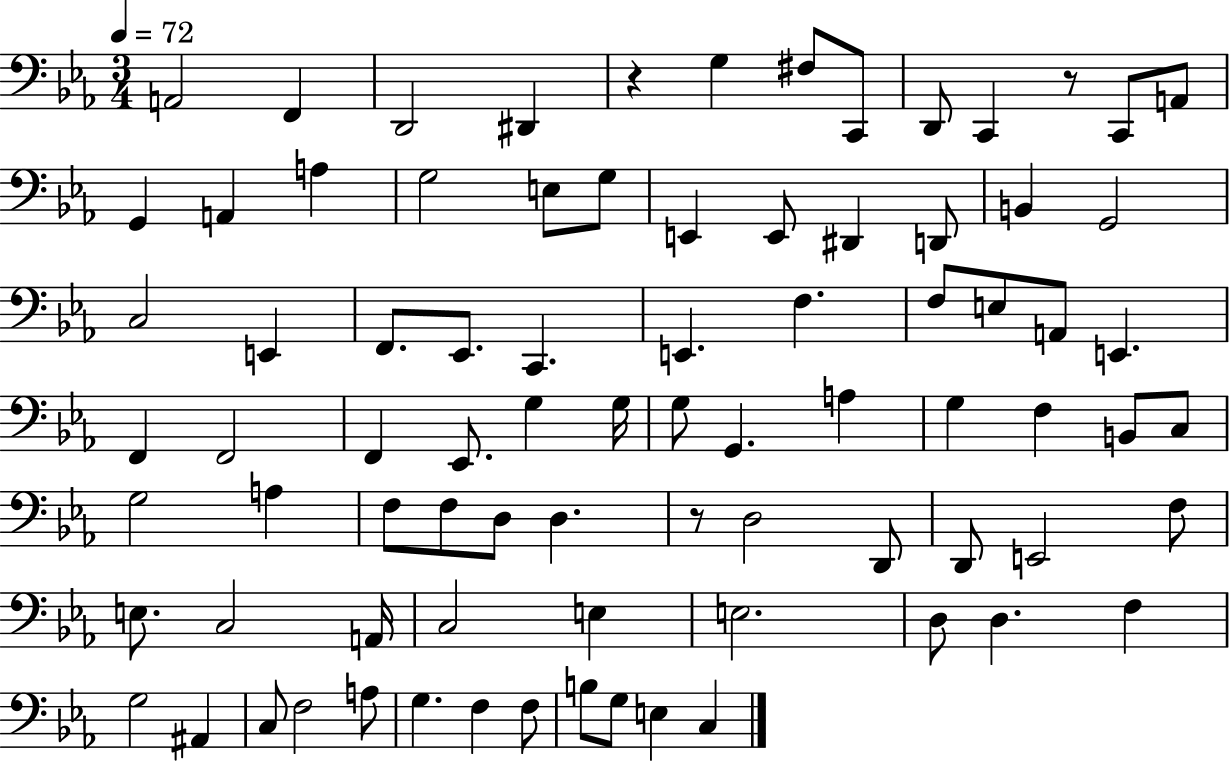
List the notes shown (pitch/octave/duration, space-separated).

A2/h F2/q D2/h D#2/q R/q G3/q F#3/e C2/e D2/e C2/q R/e C2/e A2/e G2/q A2/q A3/q G3/h E3/e G3/e E2/q E2/e D#2/q D2/e B2/q G2/h C3/h E2/q F2/e. Eb2/e. C2/q. E2/q. F3/q. F3/e E3/e A2/e E2/q. F2/q F2/h F2/q Eb2/e. G3/q G3/s G3/e G2/q. A3/q G3/q F3/q B2/e C3/e G3/h A3/q F3/e F3/e D3/e D3/q. R/e D3/h D2/e D2/e E2/h F3/e E3/e. C3/h A2/s C3/h E3/q E3/h. D3/e D3/q. F3/q G3/h A#2/q C3/e F3/h A3/e G3/q. F3/q F3/e B3/e G3/e E3/q C3/q